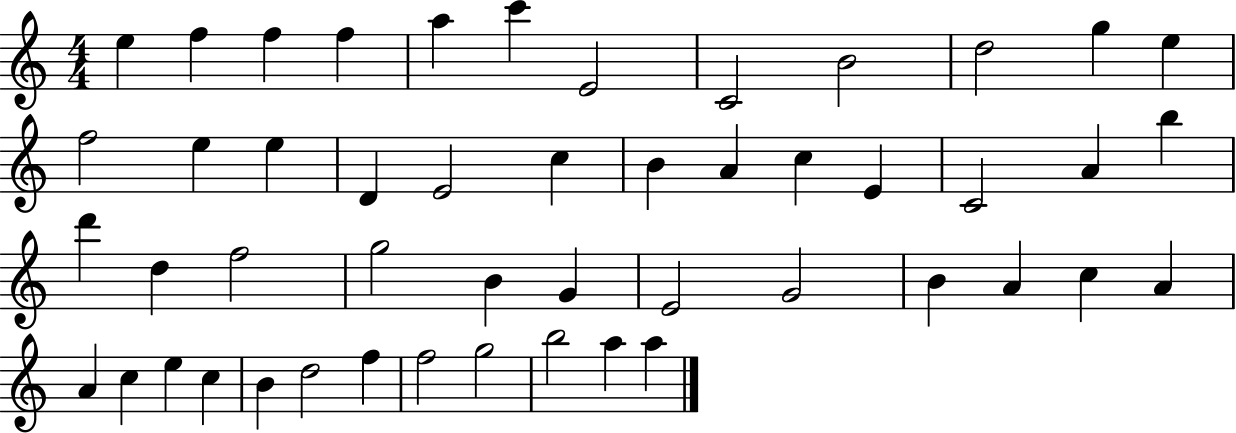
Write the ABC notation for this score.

X:1
T:
M:4/4
L:1/8
K:C
e2 f2 f2 f2 | a2 c'2 E4 | C4 B4 | d4 g2 e2 |
f4 e2 e2 | D2 E4 c2 | B2 A2 c2 E2 | C4 A2 b2 |
d'2 d2 f4 | g4 B2 G2 | E4 G4 | B2 A2 c2 A2 |
A2 c2 e2 c2 | B2 d4 f2 | f4 g4 | b4 a2 a2 |]